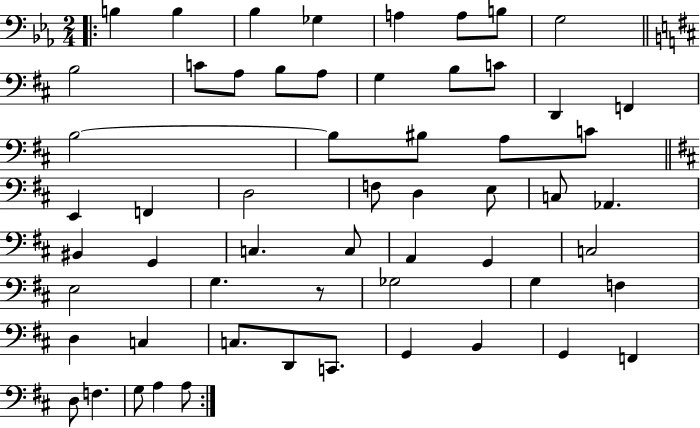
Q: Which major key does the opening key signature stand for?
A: Eb major